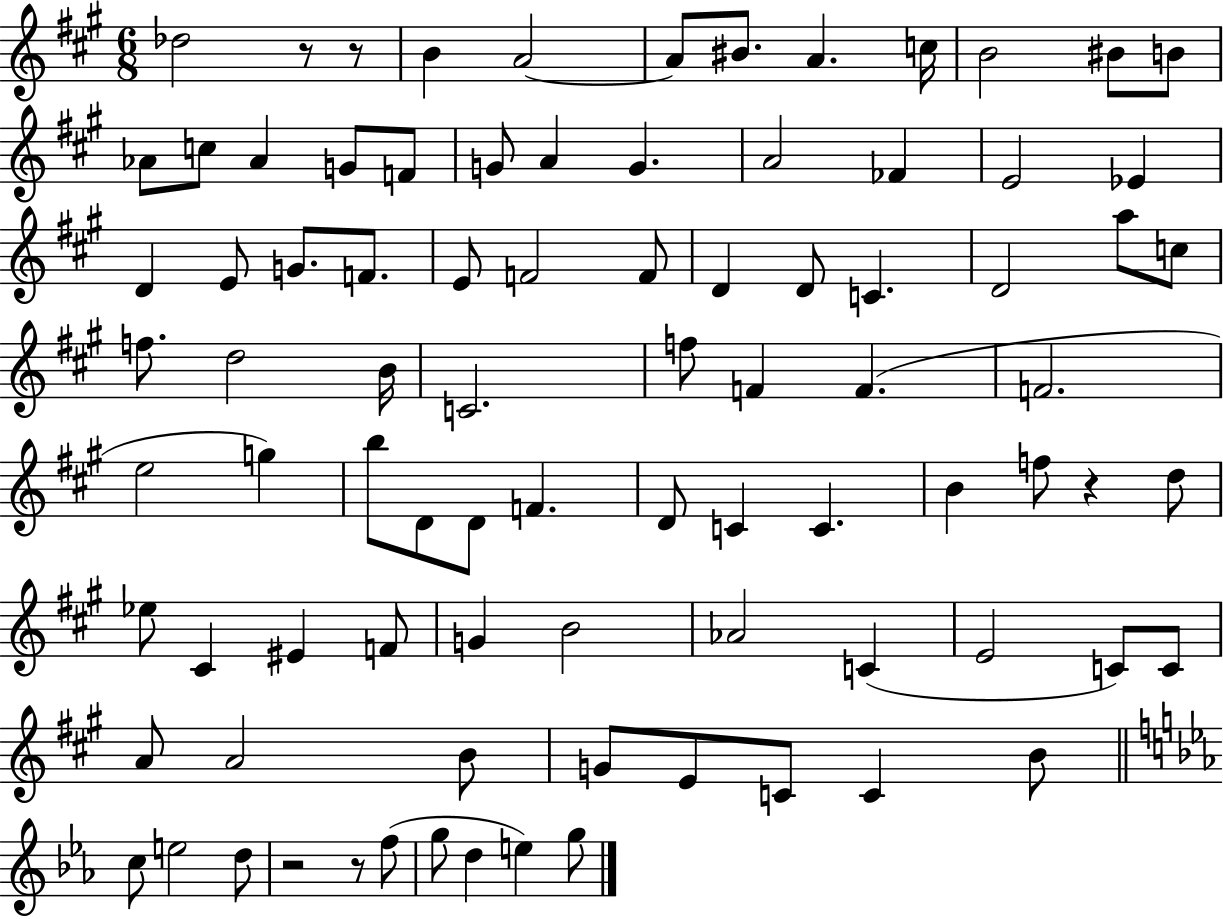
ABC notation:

X:1
T:
M:6/8
L:1/8
K:A
_d4 z z | B2 A4- | A ^B3/2 A3 =c/2 | B4 ^B =B |
_A =c _A2 =G =F | =G A2 =G3 | A4 _F2 | E4 _E2 |
D2 E =G3/2 =F3/2 | E =F4 =F | D2 D =C3 | D4 a =c |
=f3/2 d4 B/2 | =C6 | =f =F2 (=F3 | =F6 |
e4 =g2) | b D D =F3 | D =C2 =C3 | B2 =f z2 d |
_e C2 ^E2 =F | =G2 B4 | _A4 (=C2 | E4 =C) =C |
A A4 B | =G E =C =C2 B ||
K:Eb
c =e4 d | z4 z (f | g d2 =e2) g |]